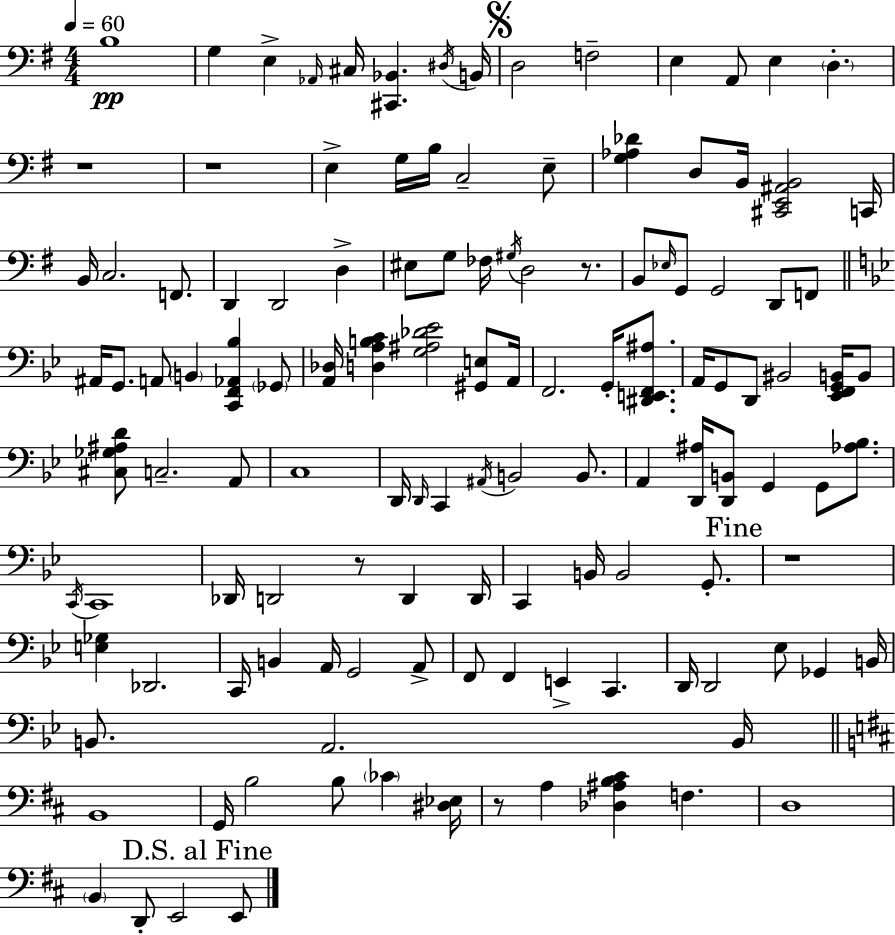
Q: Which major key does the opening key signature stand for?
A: G major